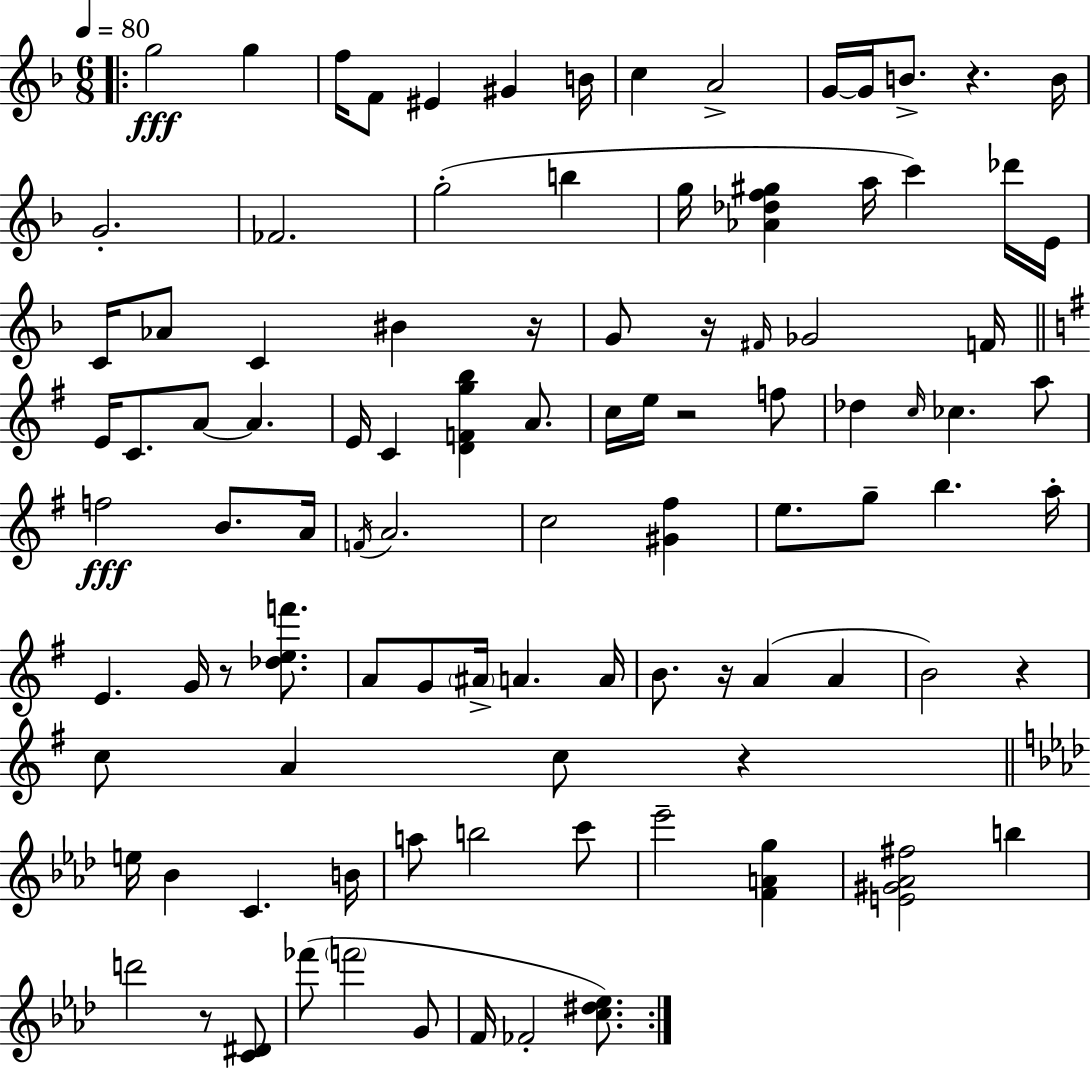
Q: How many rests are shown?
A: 9